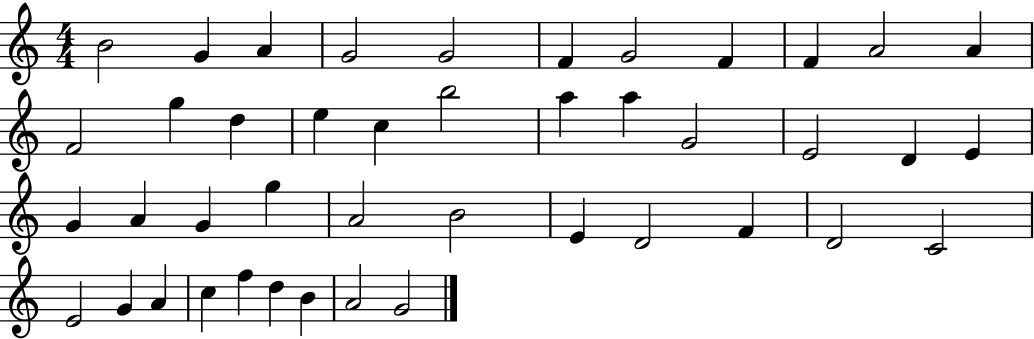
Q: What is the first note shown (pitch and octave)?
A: B4